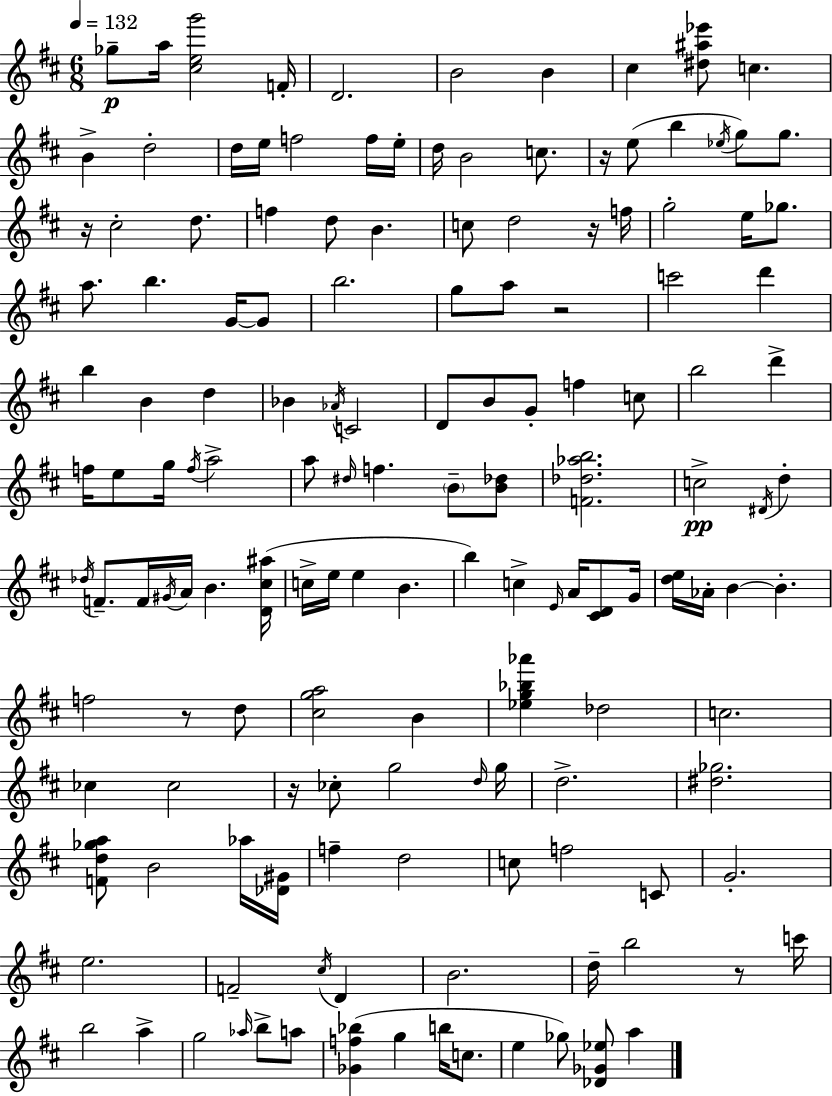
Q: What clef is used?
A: treble